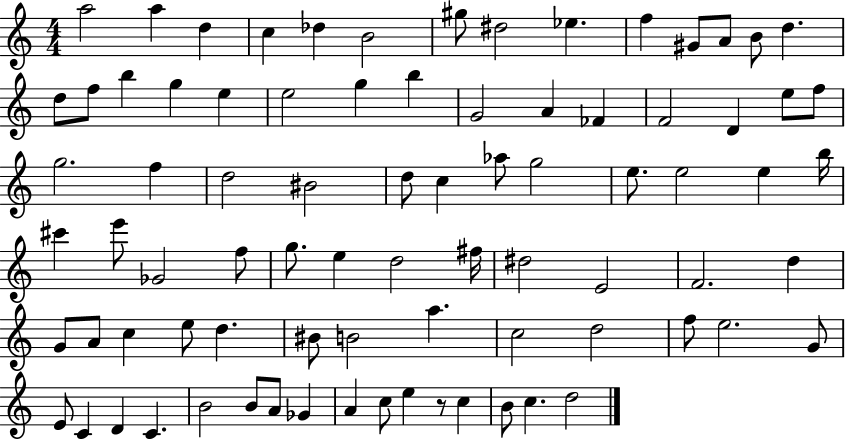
{
  \clef treble
  \numericTimeSignature
  \time 4/4
  \key c \major
  a''2 a''4 d''4 | c''4 des''4 b'2 | gis''8 dis''2 ees''4. | f''4 gis'8 a'8 b'8 d''4. | \break d''8 f''8 b''4 g''4 e''4 | e''2 g''4 b''4 | g'2 a'4 fes'4 | f'2 d'4 e''8 f''8 | \break g''2. f''4 | d''2 bis'2 | d''8 c''4 aes''8 g''2 | e''8. e''2 e''4 b''16 | \break cis'''4 e'''8 ges'2 f''8 | g''8. e''4 d''2 fis''16 | dis''2 e'2 | f'2. d''4 | \break g'8 a'8 c''4 e''8 d''4. | bis'8 b'2 a''4. | c''2 d''2 | f''8 e''2. g'8 | \break e'8 c'4 d'4 c'4. | b'2 b'8 a'8 ges'4 | a'4 c''8 e''4 r8 c''4 | b'8 c''4. d''2 | \break \bar "|."
}